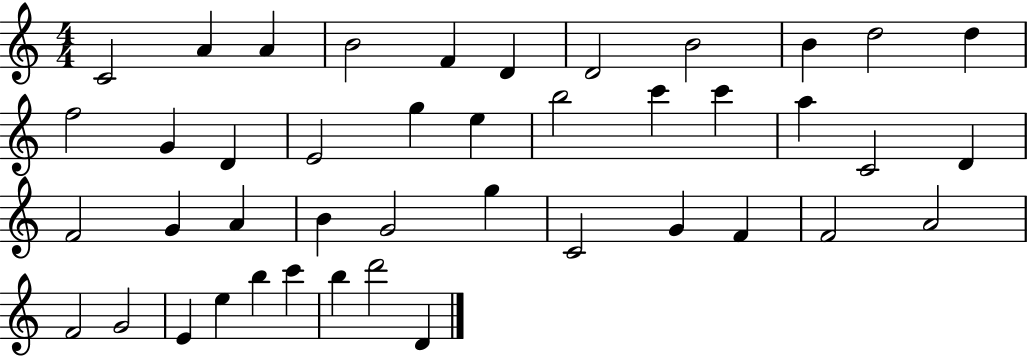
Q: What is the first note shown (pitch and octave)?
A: C4